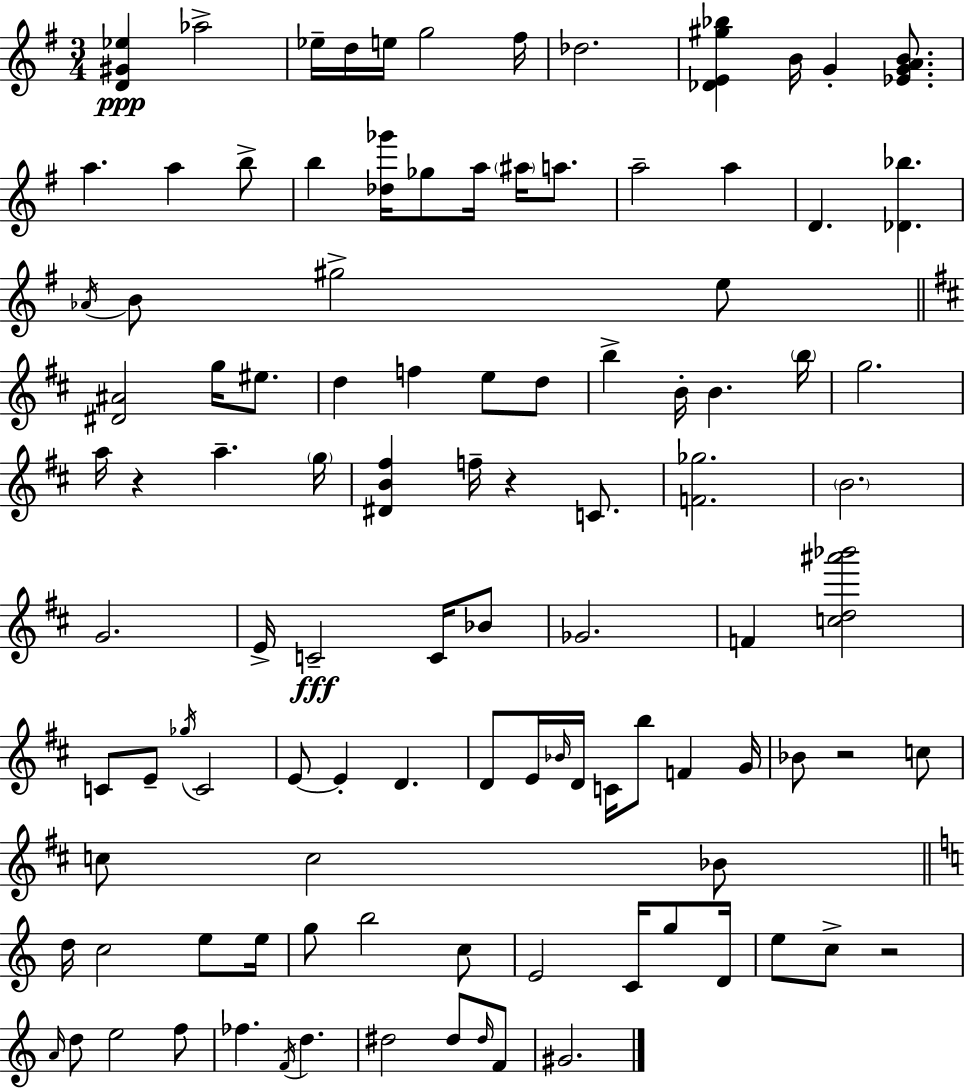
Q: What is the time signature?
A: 3/4